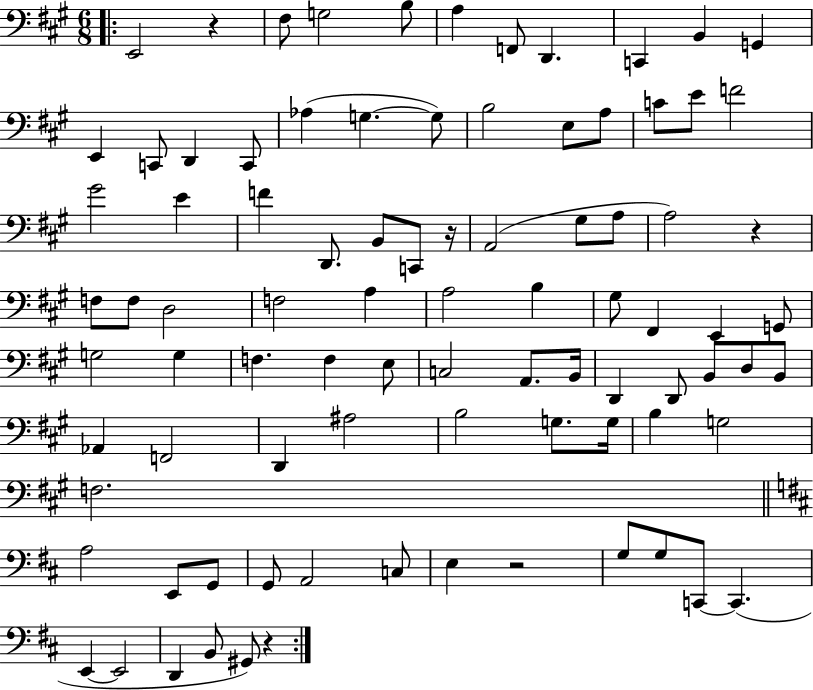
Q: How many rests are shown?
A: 5